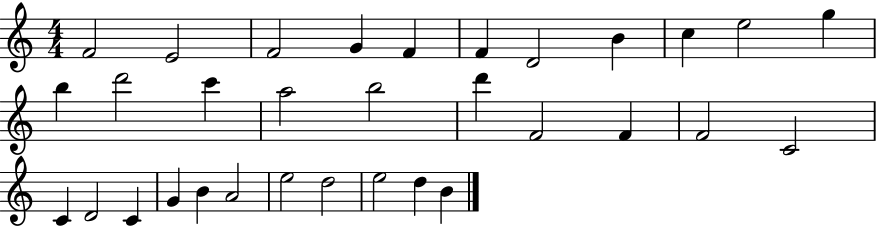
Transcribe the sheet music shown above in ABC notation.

X:1
T:
M:4/4
L:1/8
K:C
F4 E4 | F4 G2 F2 | F2 D4 B2 | c2 e4 g2 |
b2 d'4 c'2 | a4 b4 | d'2 F4 F2 | F4 C4 |
C2 D4 C2 | G2 B2 A4 | e4 d4 | e4 d2 B2 |]